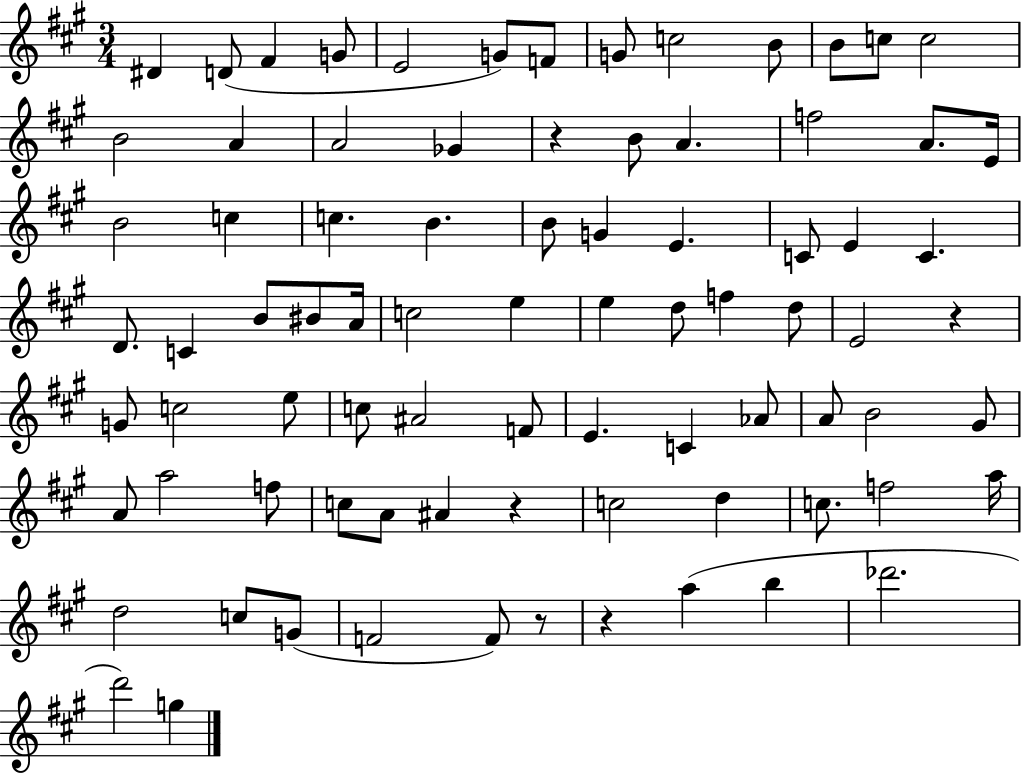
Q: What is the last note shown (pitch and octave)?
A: G5